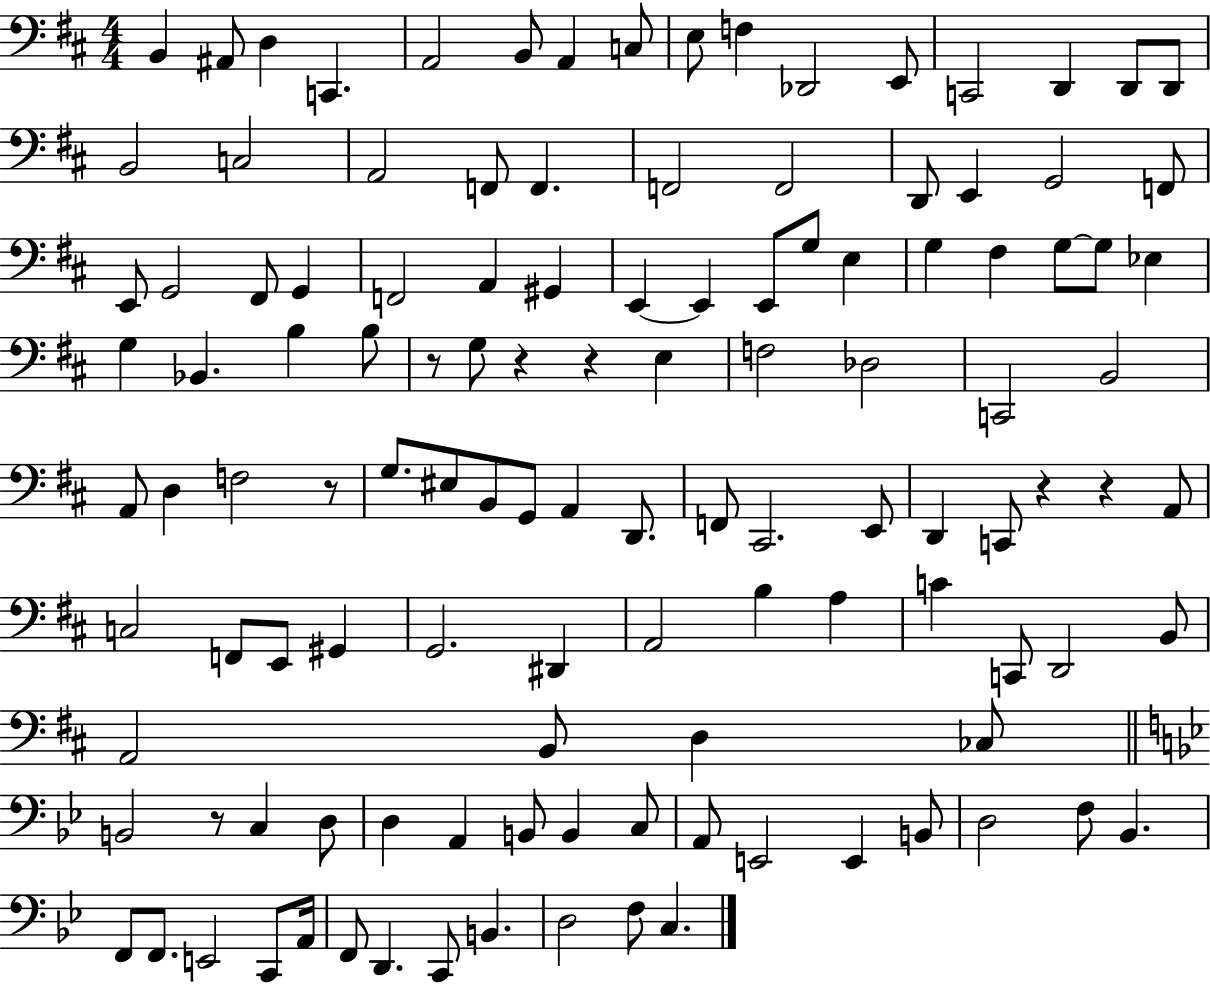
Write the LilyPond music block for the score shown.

{
  \clef bass
  \numericTimeSignature
  \time 4/4
  \key d \major
  b,4 ais,8 d4 c,4. | a,2 b,8 a,4 c8 | e8 f4 des,2 e,8 | c,2 d,4 d,8 d,8 | \break b,2 c2 | a,2 f,8 f,4. | f,2 f,2 | d,8 e,4 g,2 f,8 | \break e,8 g,2 fis,8 g,4 | f,2 a,4 gis,4 | e,4~ e,4 e,8 g8 e4 | g4 fis4 g8~ g8 ees4 | \break g4 bes,4. b4 b8 | r8 g8 r4 r4 e4 | f2 des2 | c,2 b,2 | \break a,8 d4 f2 r8 | g8. eis8 b,8 g,8 a,4 d,8. | f,8 cis,2. e,8 | d,4 c,8 r4 r4 a,8 | \break c2 f,8 e,8 gis,4 | g,2. dis,4 | a,2 b4 a4 | c'4 c,8 d,2 b,8 | \break a,2 b,8 d4 ces8 | \bar "||" \break \key bes \major b,2 r8 c4 d8 | d4 a,4 b,8 b,4 c8 | a,8 e,2 e,4 b,8 | d2 f8 bes,4. | \break f,8 f,8. e,2 c,8 a,16 | f,8 d,4. c,8 b,4. | d2 f8 c4. | \bar "|."
}